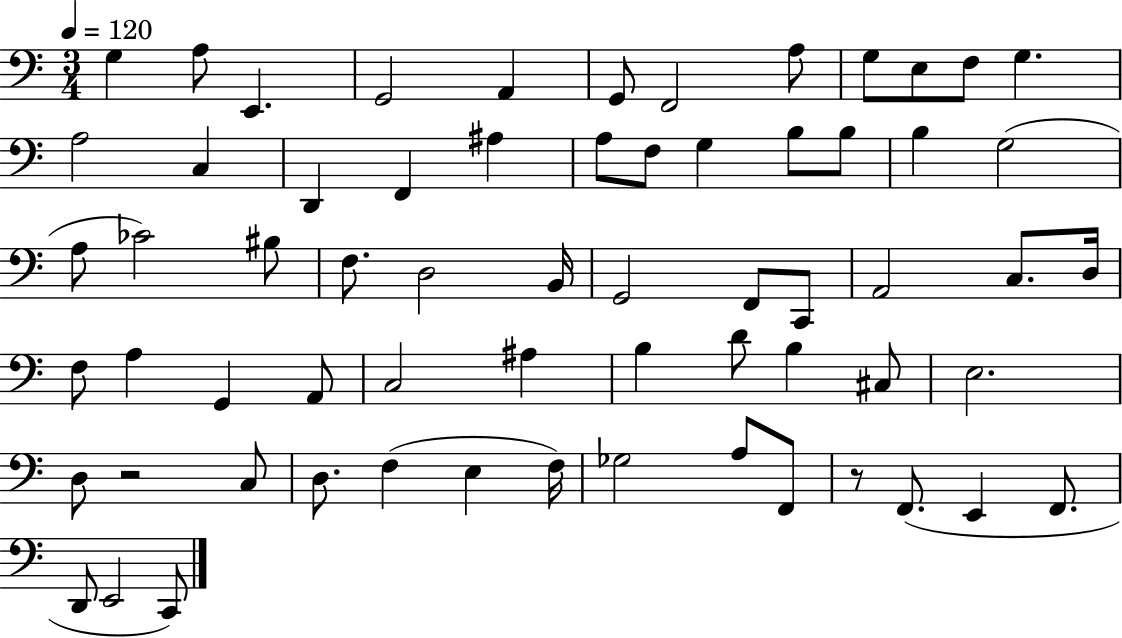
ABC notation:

X:1
T:
M:3/4
L:1/8
Q:1/4=120
K:C clef=bass
G,2 A, E,,3 | G,,4 A,,2 | G,, F,,4 A, | G, E, F, G,3 |
A,4 C,2 | D,,2 F,,2 ^A,2 | A, F, G,2 B, B, | B,2 (G,4 |
A, _C4) ^B, | F,3/2 D,4 B,,/2 | G,,4 F,, C,, | A,,4 C,3/2 D,/2 |
F, A,2 G,,2 A,, | C,4 ^A,2 | B,2 D B,2 ^C, | E,6 |
D, z4 C, | D,3/2 (F,2 E,2 F,/2) | _G,4 A, F,, | z (F,,3/2 E,,2 F,,3/2 |
D,, E,,4 C,,) |]